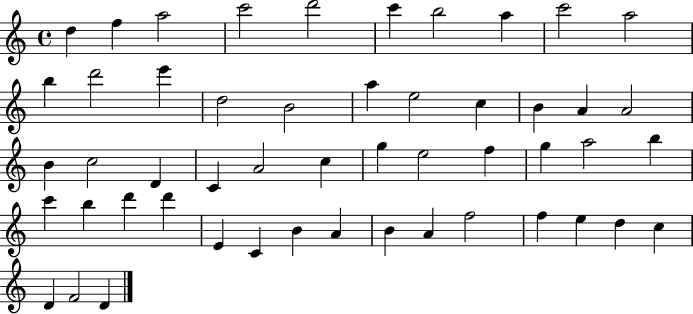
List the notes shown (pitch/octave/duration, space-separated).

D5/q F5/q A5/h C6/h D6/h C6/q B5/h A5/q C6/h A5/h B5/q D6/h E6/q D5/h B4/h A5/q E5/h C5/q B4/q A4/q A4/h B4/q C5/h D4/q C4/q A4/h C5/q G5/q E5/h F5/q G5/q A5/h B5/q C6/q B5/q D6/q D6/q E4/q C4/q B4/q A4/q B4/q A4/q F5/h F5/q E5/q D5/q C5/q D4/q F4/h D4/q